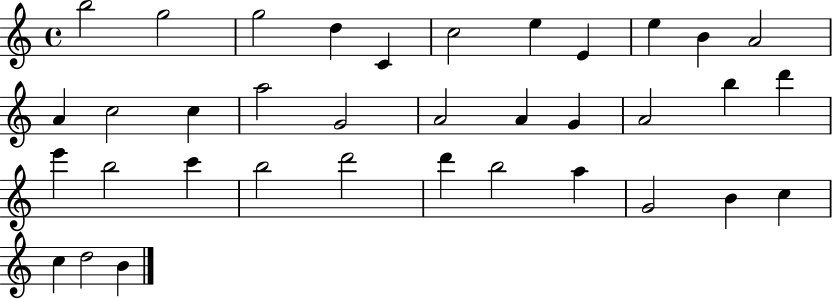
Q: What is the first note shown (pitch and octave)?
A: B5